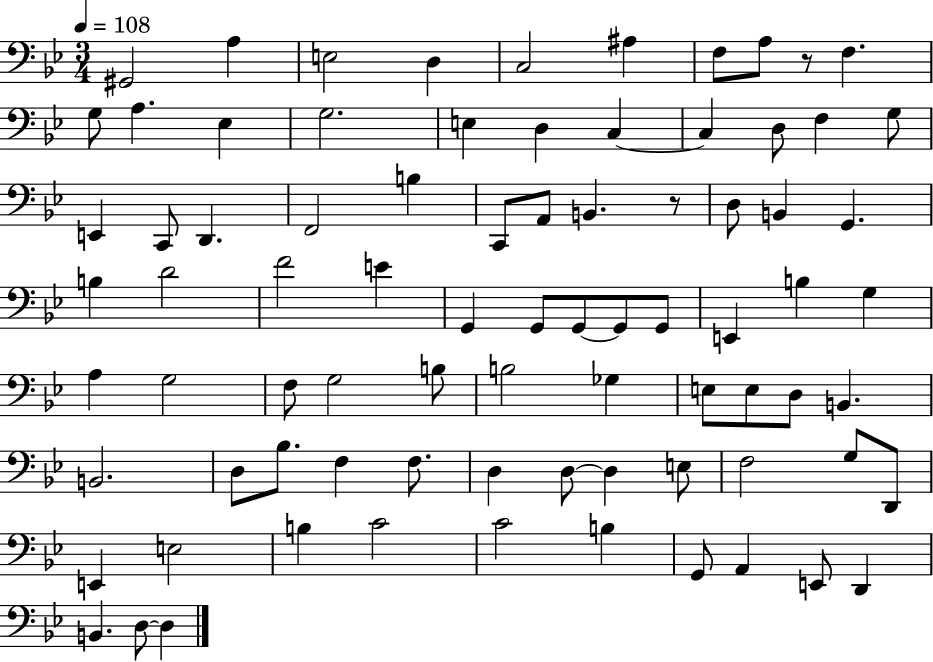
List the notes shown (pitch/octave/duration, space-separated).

G#2/h A3/q E3/h D3/q C3/h A#3/q F3/e A3/e R/e F3/q. G3/e A3/q. Eb3/q G3/h. E3/q D3/q C3/q C3/q D3/e F3/q G3/e E2/q C2/e D2/q. F2/h B3/q C2/e A2/e B2/q. R/e D3/e B2/q G2/q. B3/q D4/h F4/h E4/q G2/q G2/e G2/e G2/e G2/e E2/q B3/q G3/q A3/q G3/h F3/e G3/h B3/e B3/h Gb3/q E3/e E3/e D3/e B2/q. B2/h. D3/e Bb3/e. F3/q F3/e. D3/q D3/e D3/q E3/e F3/h G3/e D2/e E2/q E3/h B3/q C4/h C4/h B3/q G2/e A2/q E2/e D2/q B2/q. D3/e D3/q